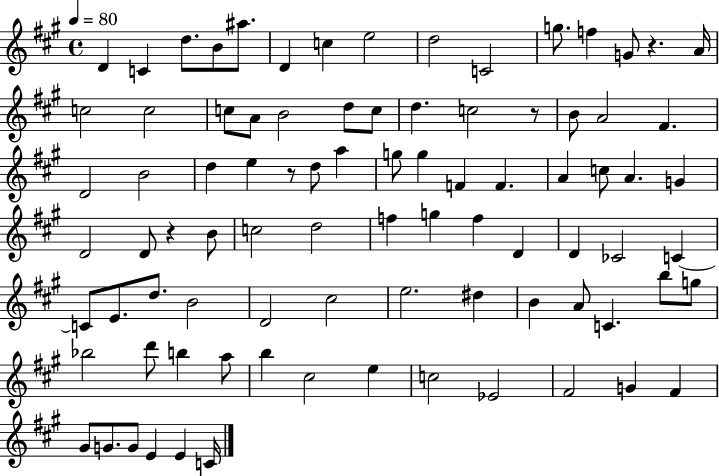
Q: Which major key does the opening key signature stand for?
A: A major